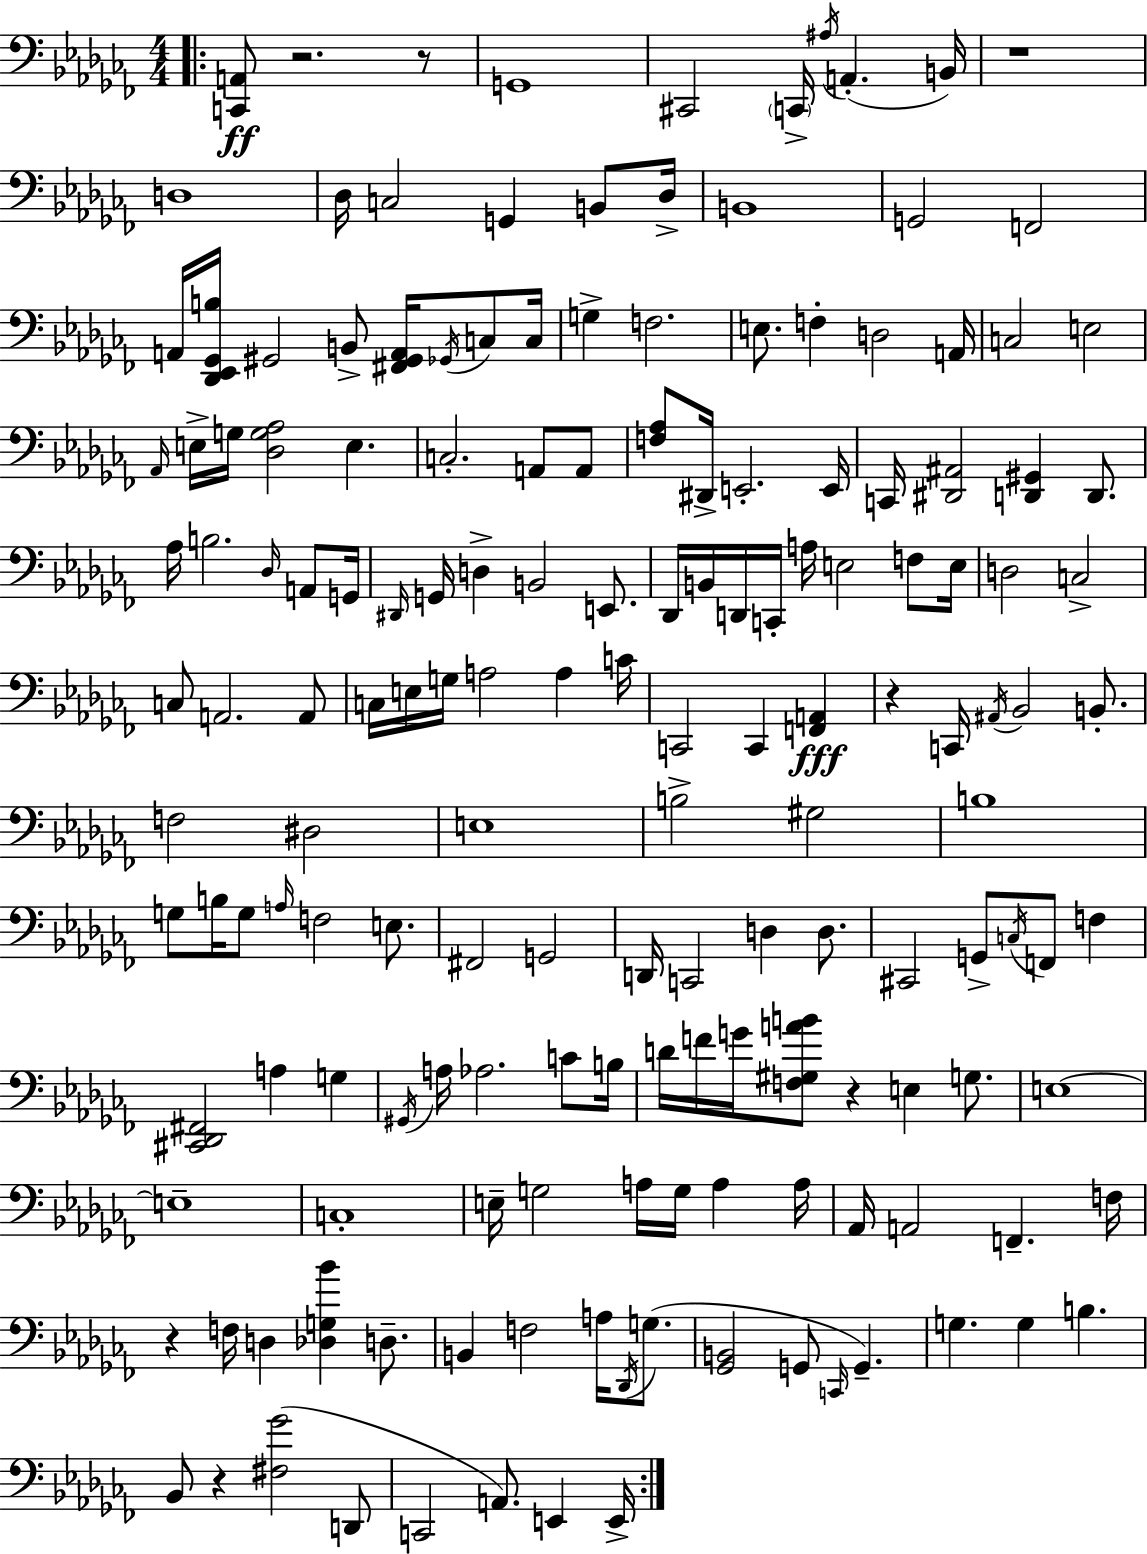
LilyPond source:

{
  \clef bass
  \numericTimeSignature
  \time 4/4
  \key aes \minor
  \repeat volta 2 { \bar ".|:" <c, a,>8\ff r2. r8 | g,1 | cis,2 \parenthesize c,16-> \acciaccatura { ais16 }( a,4.-. b,16) | r1 | \break d1 | des16 c2 g,4 b,8 des16-> | b,1 | g,2 f,2 | \break a,16 <des, ees, ges, b>16 gis,2 b,8-> <fis, gis, a,>16 \acciaccatura { ges,16 } c8 c16 | g4-> f2. | e8. f4-. d2 a,16 | c2 e2 | \break \grace { aes,16 } e16-> g16 <des g aes>2 e4. | c2.-. a,8 a,8 | <f aes>8 dis,16-> e,2.-. e,16 | c,16 <dis, ais,>2 <d, gis,>4 d,8. | \break aes16 b2. \grace { des16 } a,8 g,16 | \grace { dis,16 } g,16 d4-> b,2 e,8. | des,16 b,16 d,16 c,16-. a16 e2 f8 e16 | d2 c2-> | \break c8 a,2. a,8 | c16 e16 g16 a2 a4 c'16 | c,2 c,4 <f, a,>4\fff | r4 c,16 \acciaccatura { ais,16 } bes,2 b,8.-. | \break f2 dis2 | e1 | b2-> gis2 | b1 | \break g8 b16 g8 \grace { a16 } f2 e8. | fis,2 g,2 | d,16 c,2 d4 d8. | cis,2 g,8-> \acciaccatura { c16 } f,8 f4 | \break <cis, des, fis,>2 a4 g4 | \acciaccatura { gis,16 } a16 aes2. c'8 b16 | d'16 f'16 g'16 <f gis a' b'>8 r4 e4 g8. | e1~ | \break e1-- | c1-. | e16-- g2 a16 g16 a4 a16 | aes,16 a,2 f,4.-- f16 | \break r4 f16 d4 <des g bes'>4 d8.-- | b,4 f2 a16 \acciaccatura { des,16 } g8.( | <ges, b,>2 g,8 \grace { c,16 }) g,4.-- | g4. g4 b4. | \break bes,8 r4 <fis ges'>2( d,8 | c,2 a,8.) e,4 e,16-> | }
}